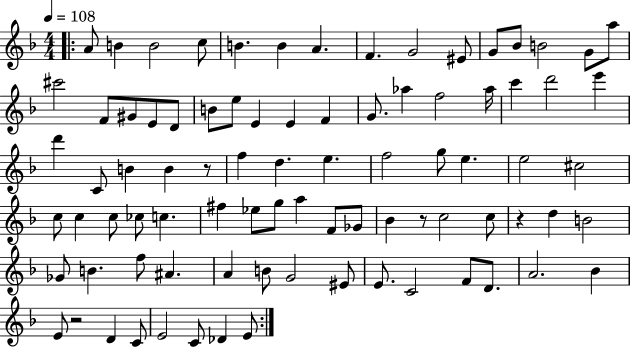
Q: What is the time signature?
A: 4/4